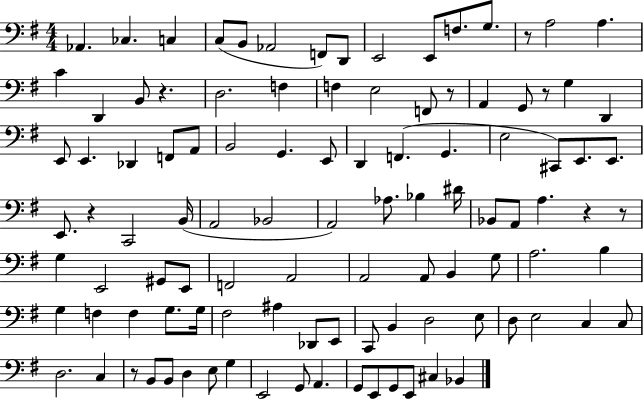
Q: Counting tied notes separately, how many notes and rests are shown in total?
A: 106